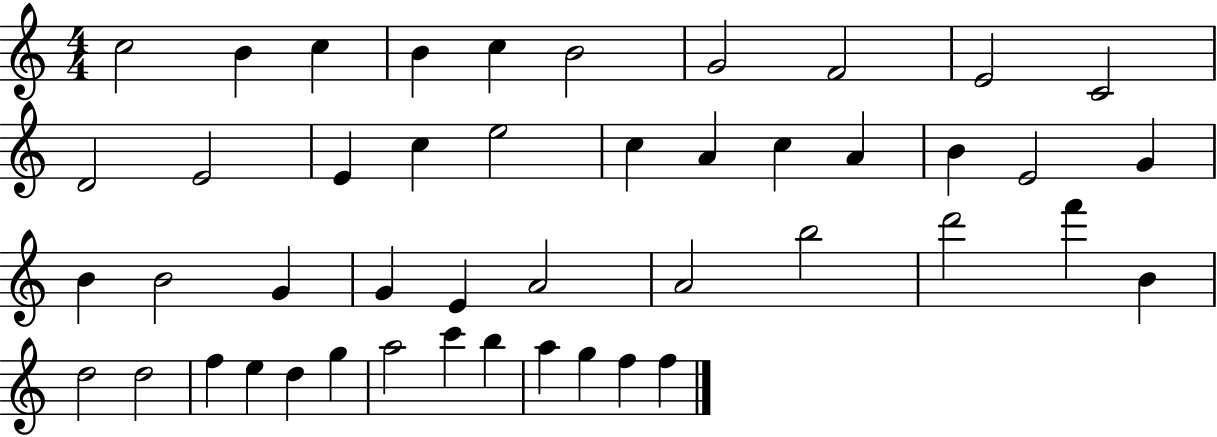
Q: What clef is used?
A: treble